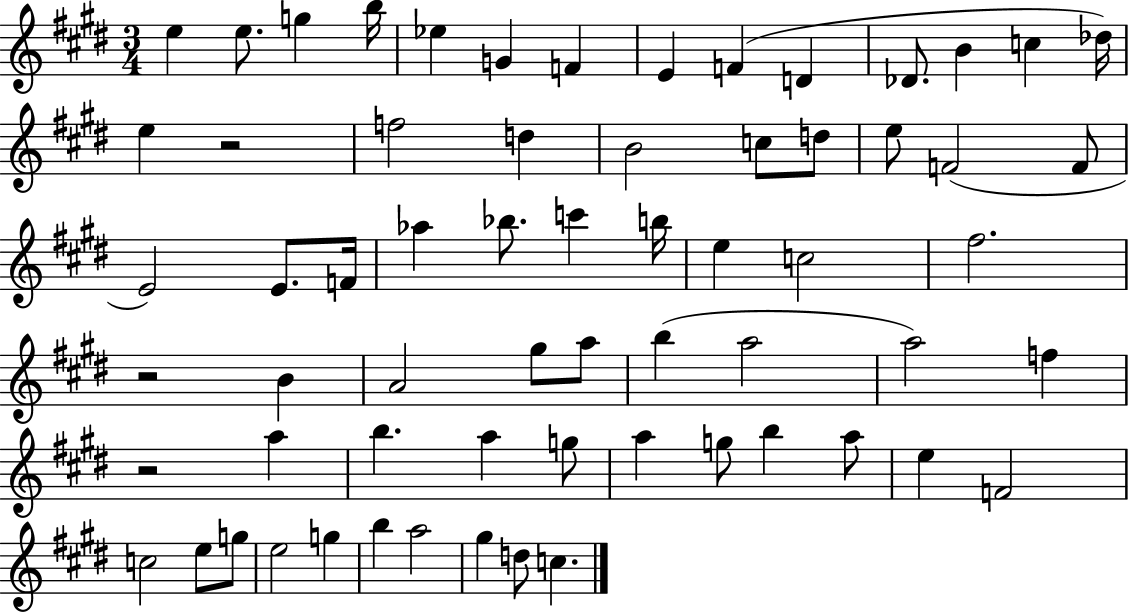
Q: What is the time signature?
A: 3/4